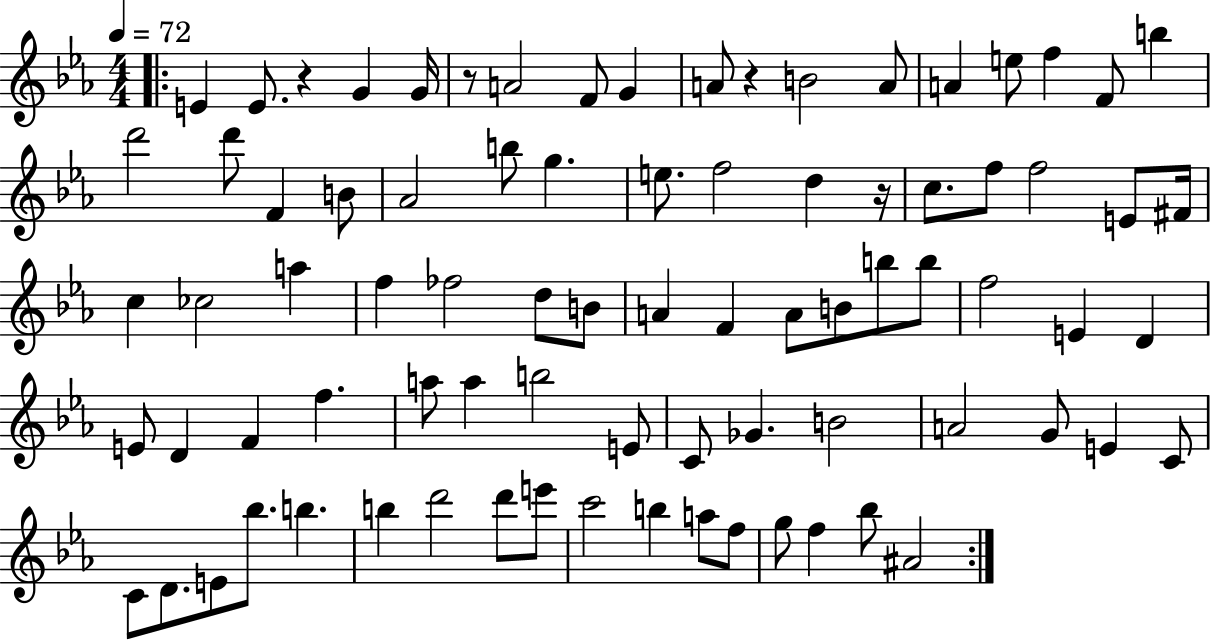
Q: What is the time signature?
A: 4/4